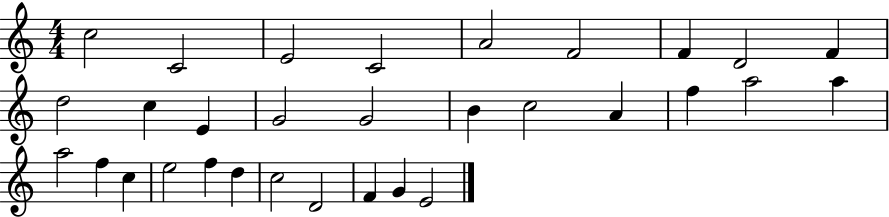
X:1
T:
M:4/4
L:1/8
K:C
c4 C4 | E4 C4 | A4 F4 | F2 D4 F2 |
d4 c2 E2 | G4 G4 | B2 c4 A2 | f2 a4 a2 |
a4 f2 c2 | e4 f2 d2 | c4 D4 | F2 G2 E4 |]